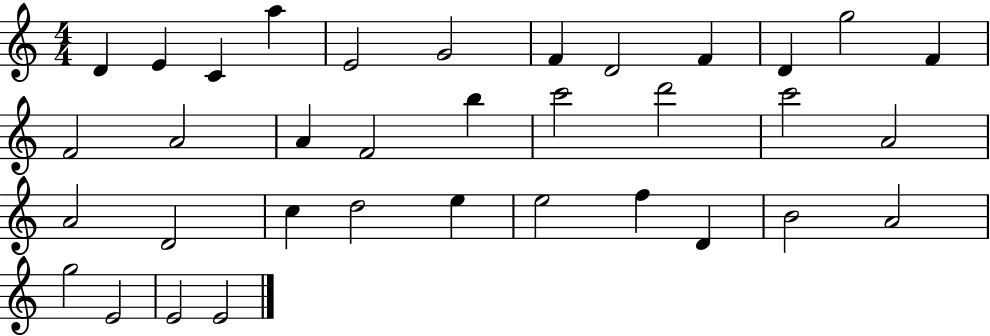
D4/q E4/q C4/q A5/q E4/h G4/h F4/q D4/h F4/q D4/q G5/h F4/q F4/h A4/h A4/q F4/h B5/q C6/h D6/h C6/h A4/h A4/h D4/h C5/q D5/h E5/q E5/h F5/q D4/q B4/h A4/h G5/h E4/h E4/h E4/h